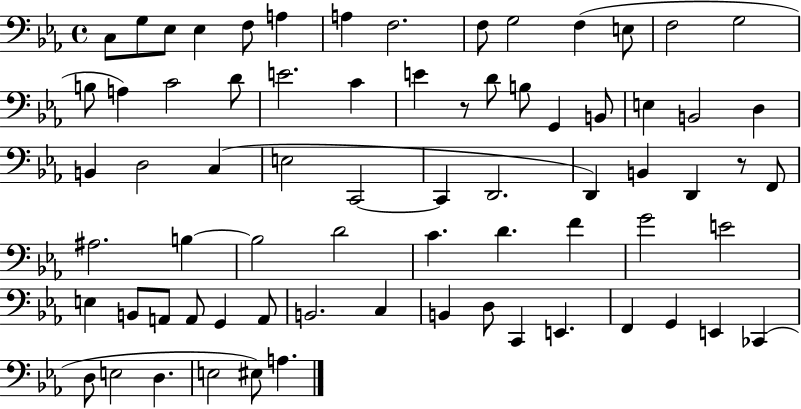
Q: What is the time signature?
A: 4/4